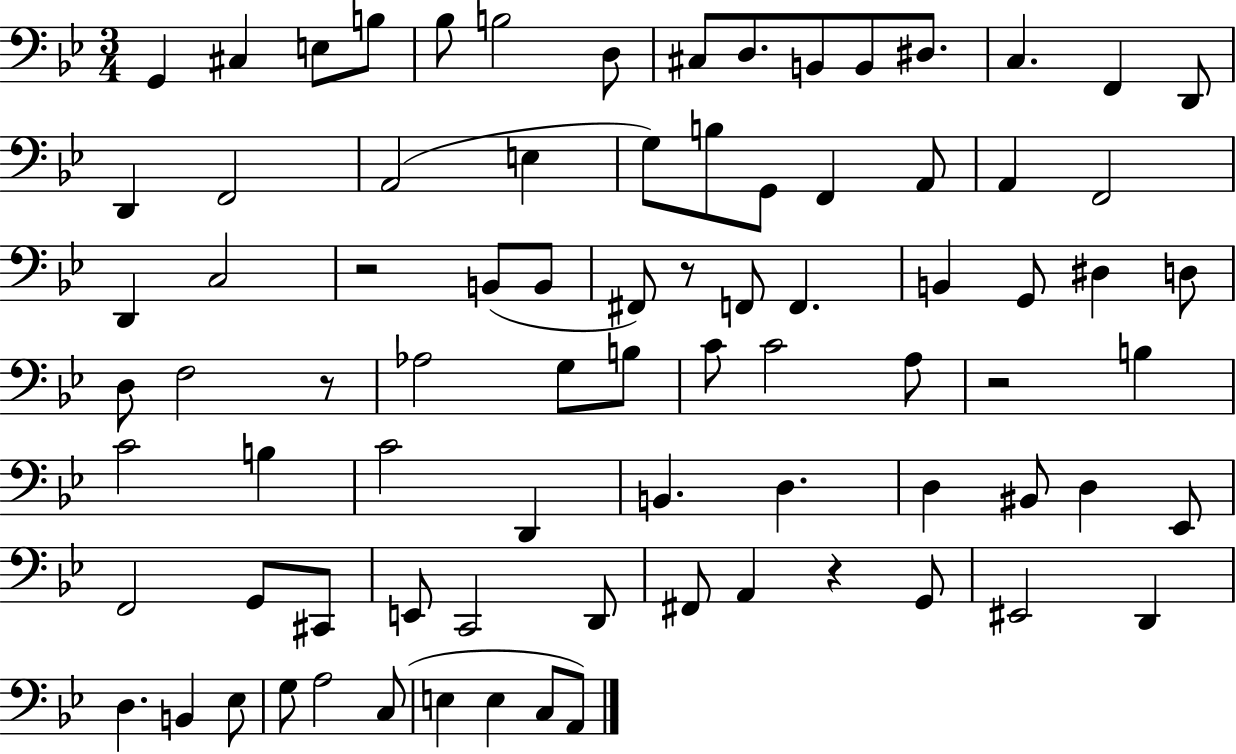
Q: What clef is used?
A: bass